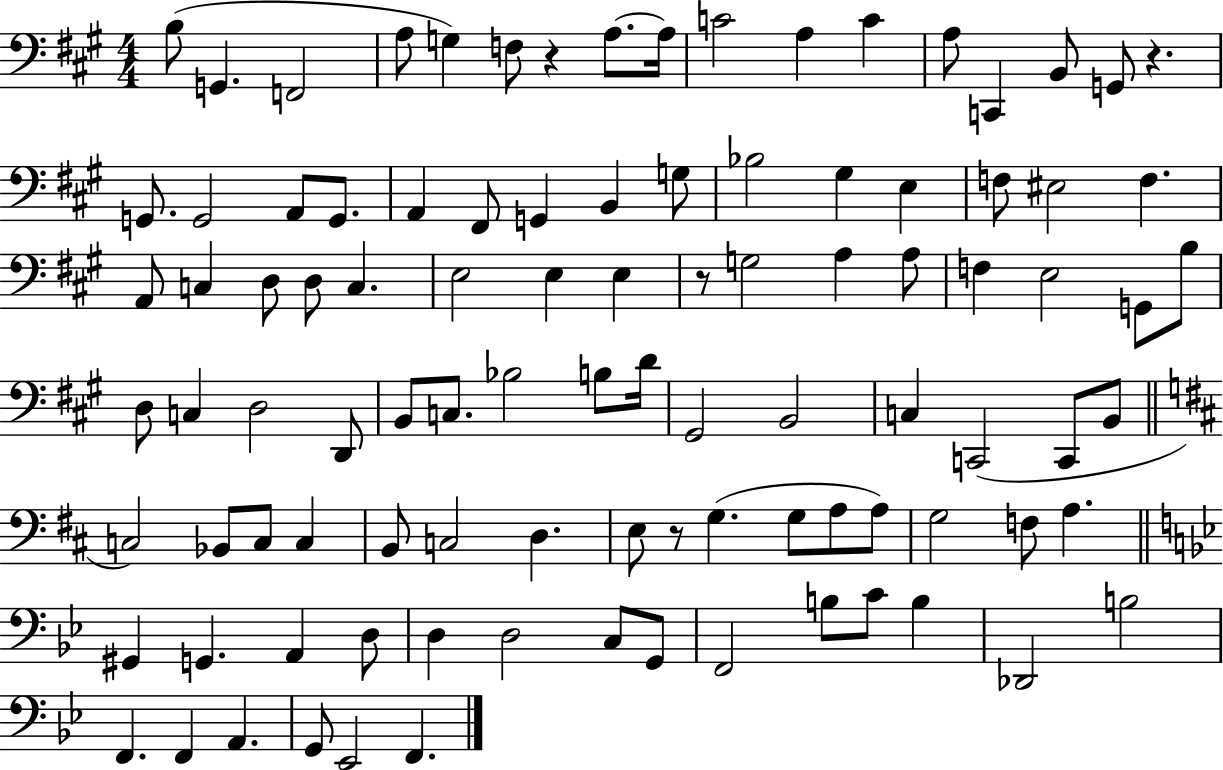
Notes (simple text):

B3/e G2/q. F2/h A3/e G3/q F3/e R/q A3/e. A3/s C4/h A3/q C4/q A3/e C2/q B2/e G2/e R/q. G2/e. G2/h A2/e G2/e. A2/q F#2/e G2/q B2/q G3/e Bb3/h G#3/q E3/q F3/e E#3/h F3/q. A2/e C3/q D3/e D3/e C3/q. E3/h E3/q E3/q R/e G3/h A3/q A3/e F3/q E3/h G2/e B3/e D3/e C3/q D3/h D2/e B2/e C3/e. Bb3/h B3/e D4/s G#2/h B2/h C3/q C2/h C2/e B2/e C3/h Bb2/e C3/e C3/q B2/e C3/h D3/q. E3/e R/e G3/q. G3/e A3/e A3/e G3/h F3/e A3/q. G#2/q G2/q. A2/q D3/e D3/q D3/h C3/e G2/e F2/h B3/e C4/e B3/q Db2/h B3/h F2/q. F2/q A2/q. G2/e Eb2/h F2/q.